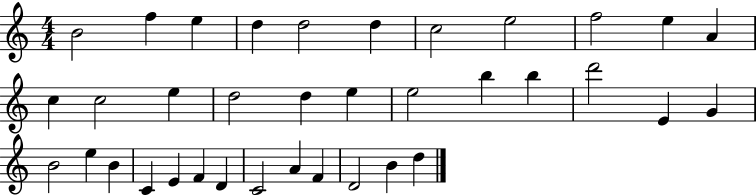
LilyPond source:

{
  \clef treble
  \numericTimeSignature
  \time 4/4
  \key c \major
  b'2 f''4 e''4 | d''4 d''2 d''4 | c''2 e''2 | f''2 e''4 a'4 | \break c''4 c''2 e''4 | d''2 d''4 e''4 | e''2 b''4 b''4 | d'''2 e'4 g'4 | \break b'2 e''4 b'4 | c'4 e'4 f'4 d'4 | c'2 a'4 f'4 | d'2 b'4 d''4 | \break \bar "|."
}